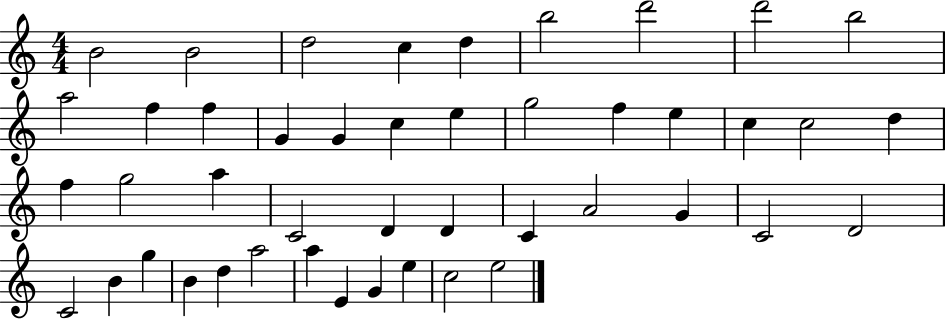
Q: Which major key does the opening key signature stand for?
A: C major